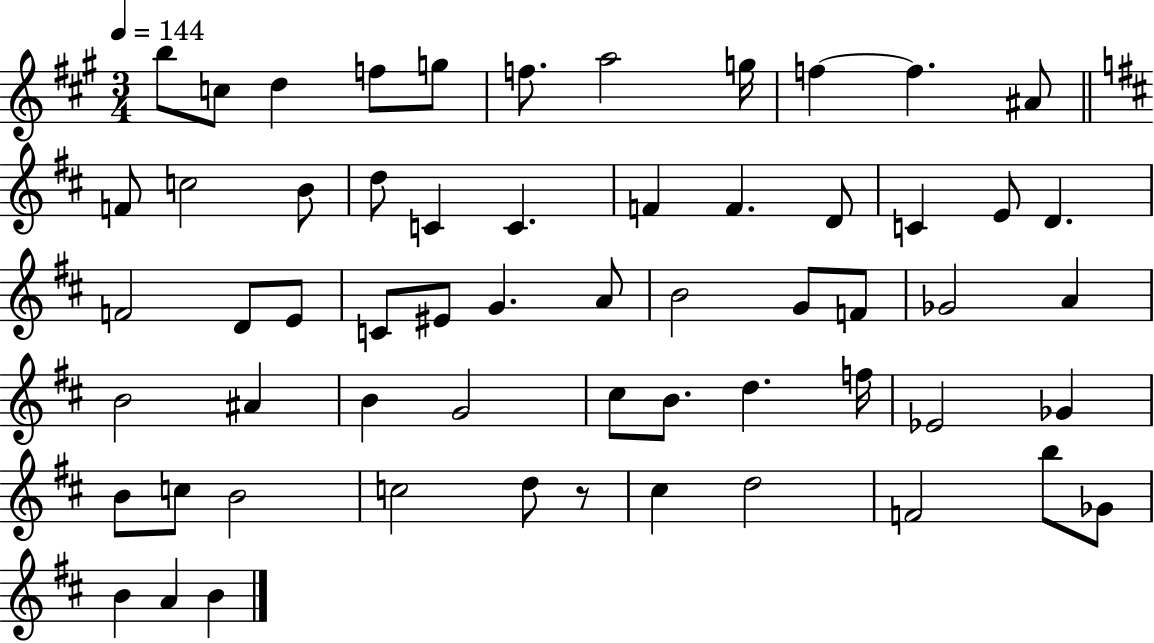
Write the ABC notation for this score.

X:1
T:
M:3/4
L:1/8
Q:1/4=144
K:A
b =c d2 =f =g | =f3/2 a4 =g/2 | =f2- =f3 ^A ||
K:D
=F =c4 B | d =C2 =C3 | =F2 =F3 D | =C2 E D3 |
=F4 D E | =C ^E G3 A | B4 G =F | _G4 A2 |
B4 ^A2 | B2 G4 | c B3/2 d3 =f/2 | _E4 _G2 |
B =c B4 | =c4 d z | c2 d4 | =F4 b _G |
B2 A2 B2 |]